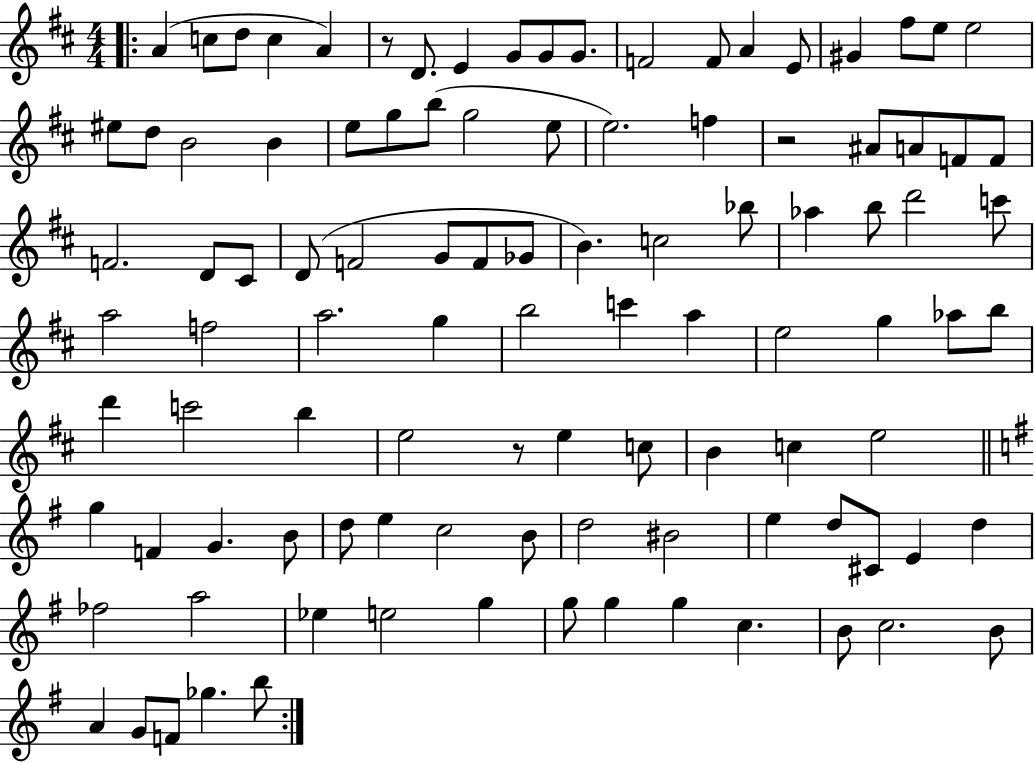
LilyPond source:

{
  \clef treble
  \numericTimeSignature
  \time 4/4
  \key d \major
  \repeat volta 2 { \bar ".|:" a'4( c''8 d''8 c''4 a'4) | r8 d'8. e'4 g'8 g'8 g'8. | f'2 f'8 a'4 e'8 | gis'4 fis''8 e''8 e''2 | \break eis''8 d''8 b'2 b'4 | e''8 g''8 b''8( g''2 e''8 | e''2.) f''4 | r2 ais'8 a'8 f'8 f'8 | \break f'2. d'8 cis'8 | d'8( f'2 g'8 f'8 ges'8 | b'4.) c''2 bes''8 | aes''4 b''8 d'''2 c'''8 | \break a''2 f''2 | a''2. g''4 | b''2 c'''4 a''4 | e''2 g''4 aes''8 b''8 | \break d'''4 c'''2 b''4 | e''2 r8 e''4 c''8 | b'4 c''4 e''2 | \bar "||" \break \key g \major g''4 f'4 g'4. b'8 | d''8 e''4 c''2 b'8 | d''2 bis'2 | e''4 d''8 cis'8 e'4 d''4 | \break fes''2 a''2 | ees''4 e''2 g''4 | g''8 g''4 g''4 c''4. | b'8 c''2. b'8 | \break a'4 g'8 f'8 ges''4. b''8 | }
}